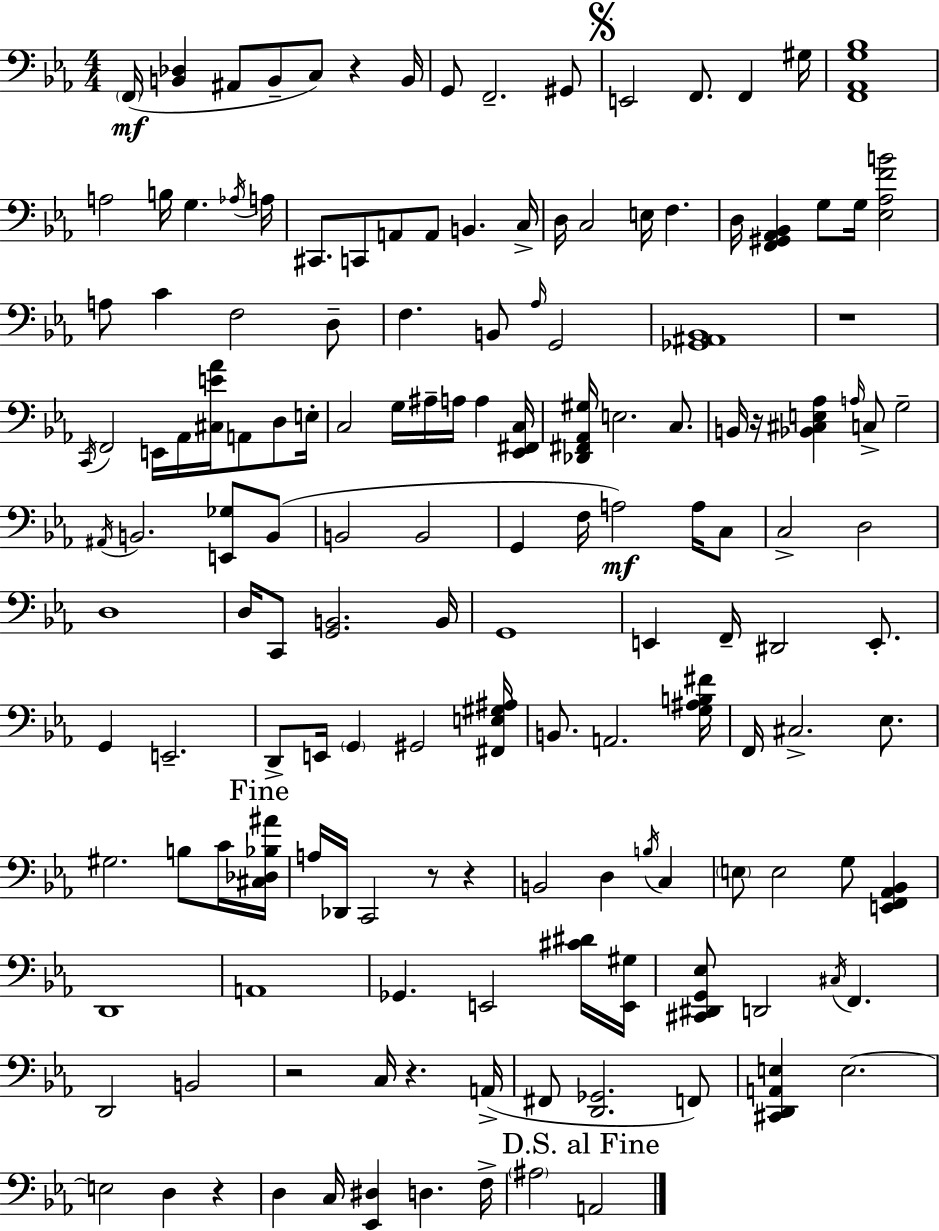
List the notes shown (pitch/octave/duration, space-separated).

F2/s [B2,Db3]/q A#2/e B2/e C3/e R/q B2/s G2/e F2/h. G#2/e E2/h F2/e. F2/q G#3/s [F2,Ab2,G3,Bb3]/w A3/h B3/s G3/q. {Ab3/s} A3/s C#2/e. C2/e A2/e A2/e B2/q. C3/s D3/s C3/h E3/s F3/q. D3/s [F2,G#2,Ab2,Bb2]/q G3/e G3/s [Eb3,Ab3,F4,B4]/h A3/e C4/q F3/h D3/e F3/q. B2/e {Ab3/s} G2/h [Gb2,A#2,Bb2]/w R/w {C2/s} F2/h E2/s Ab2/s [C#3,E4,Ab4]/s A2/e D3/e E3/s C3/h G3/s A#3/s A3/s A3/q [Eb2,F#2,C3]/s [Db2,F#2,Ab2,G#3]/s E3/h. C3/e. B2/s R/s [Bb2,C#3,E3,Ab3]/q {A3/s} C3/e G3/h {A#2/s} B2/h. [E2,Gb3]/e B2/e B2/h B2/h G2/q F3/s A3/h A3/s C3/e C3/h D3/h D3/w D3/s C2/e [G2,B2]/h. B2/s G2/w E2/q F2/s D#2/h E2/e. G2/q E2/h. D2/e E2/s G2/q G#2/h [F#2,E3,G#3,A#3]/s B2/e. A2/h. [G3,A#3,B3,F#4]/s F2/s C#3/h. Eb3/e. G#3/h. B3/e C4/s [C#3,Db3,Bb3,A#4]/s A3/s Db2/s C2/h R/e R/q B2/h D3/q {B3/s} C3/q E3/e E3/h G3/e [E2,F2,Ab2,Bb2]/q D2/w A2/w Gb2/q. E2/h [C#4,D#4]/s [E2,G#3]/s [C#2,D#2,G2,Eb3]/e D2/h {C#3/s} F2/q. D2/h B2/h R/h C3/s R/q. A2/s F#2/e [D2,Gb2]/h. F2/e [C#2,D2,A2,E3]/q E3/h. E3/h D3/q R/q D3/q C3/s [Eb2,D#3]/q D3/q. F3/s A#3/h A2/h